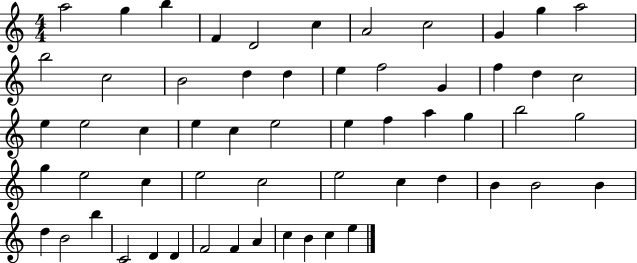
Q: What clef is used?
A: treble